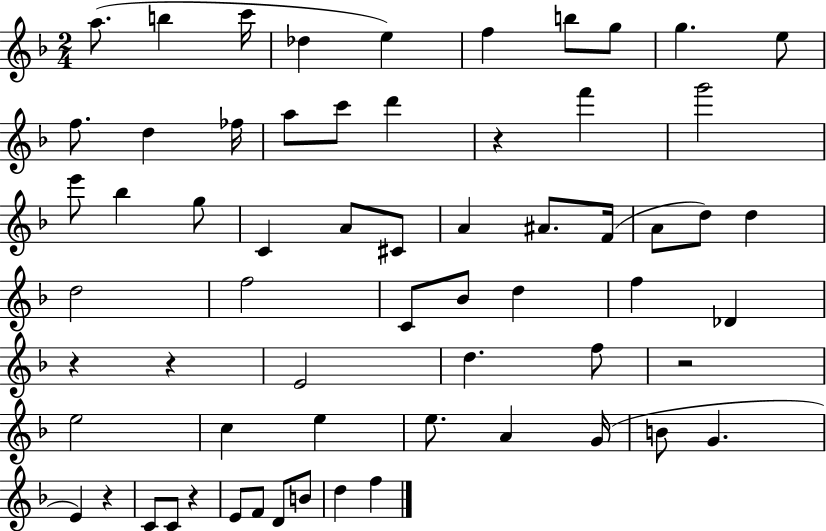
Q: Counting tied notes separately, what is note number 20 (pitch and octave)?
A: Bb5